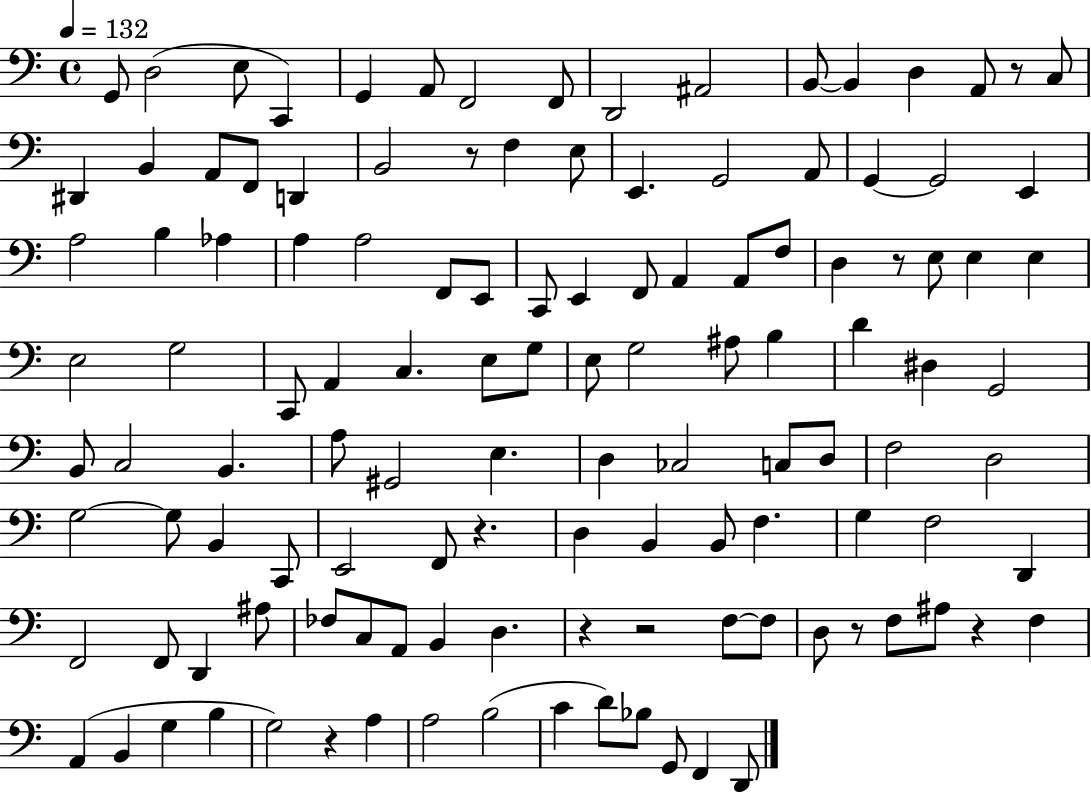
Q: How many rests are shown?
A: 9